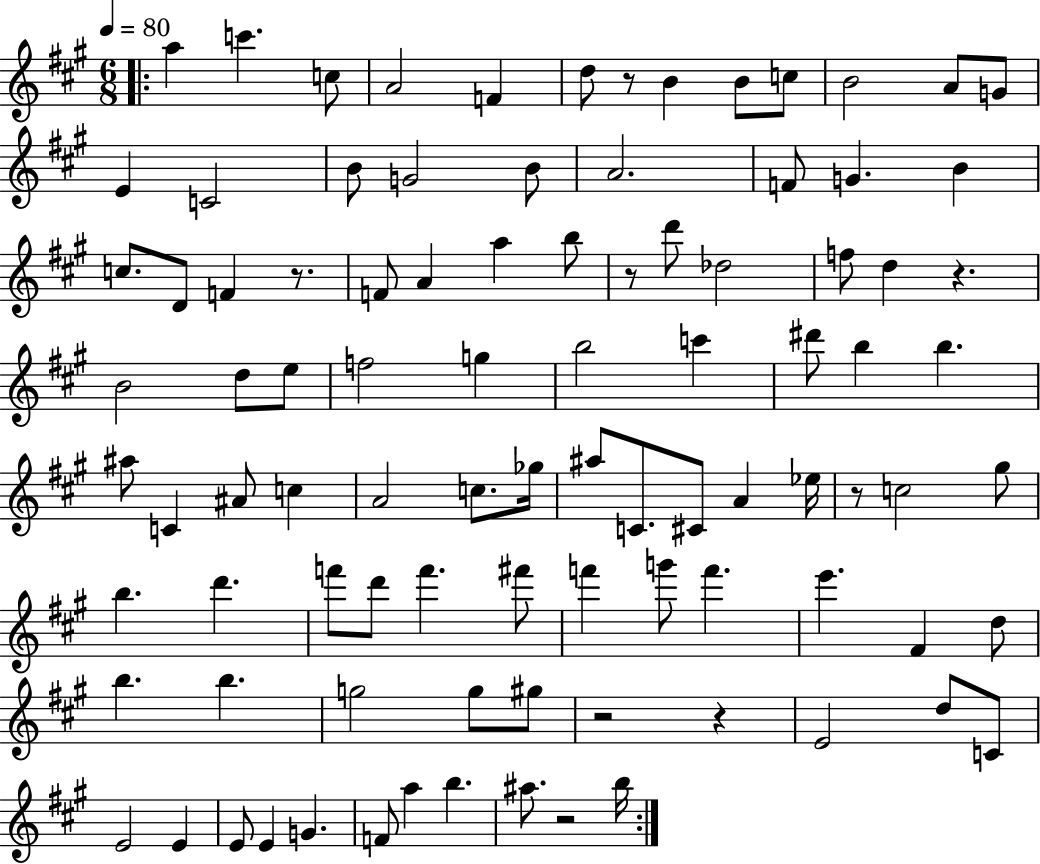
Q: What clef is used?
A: treble